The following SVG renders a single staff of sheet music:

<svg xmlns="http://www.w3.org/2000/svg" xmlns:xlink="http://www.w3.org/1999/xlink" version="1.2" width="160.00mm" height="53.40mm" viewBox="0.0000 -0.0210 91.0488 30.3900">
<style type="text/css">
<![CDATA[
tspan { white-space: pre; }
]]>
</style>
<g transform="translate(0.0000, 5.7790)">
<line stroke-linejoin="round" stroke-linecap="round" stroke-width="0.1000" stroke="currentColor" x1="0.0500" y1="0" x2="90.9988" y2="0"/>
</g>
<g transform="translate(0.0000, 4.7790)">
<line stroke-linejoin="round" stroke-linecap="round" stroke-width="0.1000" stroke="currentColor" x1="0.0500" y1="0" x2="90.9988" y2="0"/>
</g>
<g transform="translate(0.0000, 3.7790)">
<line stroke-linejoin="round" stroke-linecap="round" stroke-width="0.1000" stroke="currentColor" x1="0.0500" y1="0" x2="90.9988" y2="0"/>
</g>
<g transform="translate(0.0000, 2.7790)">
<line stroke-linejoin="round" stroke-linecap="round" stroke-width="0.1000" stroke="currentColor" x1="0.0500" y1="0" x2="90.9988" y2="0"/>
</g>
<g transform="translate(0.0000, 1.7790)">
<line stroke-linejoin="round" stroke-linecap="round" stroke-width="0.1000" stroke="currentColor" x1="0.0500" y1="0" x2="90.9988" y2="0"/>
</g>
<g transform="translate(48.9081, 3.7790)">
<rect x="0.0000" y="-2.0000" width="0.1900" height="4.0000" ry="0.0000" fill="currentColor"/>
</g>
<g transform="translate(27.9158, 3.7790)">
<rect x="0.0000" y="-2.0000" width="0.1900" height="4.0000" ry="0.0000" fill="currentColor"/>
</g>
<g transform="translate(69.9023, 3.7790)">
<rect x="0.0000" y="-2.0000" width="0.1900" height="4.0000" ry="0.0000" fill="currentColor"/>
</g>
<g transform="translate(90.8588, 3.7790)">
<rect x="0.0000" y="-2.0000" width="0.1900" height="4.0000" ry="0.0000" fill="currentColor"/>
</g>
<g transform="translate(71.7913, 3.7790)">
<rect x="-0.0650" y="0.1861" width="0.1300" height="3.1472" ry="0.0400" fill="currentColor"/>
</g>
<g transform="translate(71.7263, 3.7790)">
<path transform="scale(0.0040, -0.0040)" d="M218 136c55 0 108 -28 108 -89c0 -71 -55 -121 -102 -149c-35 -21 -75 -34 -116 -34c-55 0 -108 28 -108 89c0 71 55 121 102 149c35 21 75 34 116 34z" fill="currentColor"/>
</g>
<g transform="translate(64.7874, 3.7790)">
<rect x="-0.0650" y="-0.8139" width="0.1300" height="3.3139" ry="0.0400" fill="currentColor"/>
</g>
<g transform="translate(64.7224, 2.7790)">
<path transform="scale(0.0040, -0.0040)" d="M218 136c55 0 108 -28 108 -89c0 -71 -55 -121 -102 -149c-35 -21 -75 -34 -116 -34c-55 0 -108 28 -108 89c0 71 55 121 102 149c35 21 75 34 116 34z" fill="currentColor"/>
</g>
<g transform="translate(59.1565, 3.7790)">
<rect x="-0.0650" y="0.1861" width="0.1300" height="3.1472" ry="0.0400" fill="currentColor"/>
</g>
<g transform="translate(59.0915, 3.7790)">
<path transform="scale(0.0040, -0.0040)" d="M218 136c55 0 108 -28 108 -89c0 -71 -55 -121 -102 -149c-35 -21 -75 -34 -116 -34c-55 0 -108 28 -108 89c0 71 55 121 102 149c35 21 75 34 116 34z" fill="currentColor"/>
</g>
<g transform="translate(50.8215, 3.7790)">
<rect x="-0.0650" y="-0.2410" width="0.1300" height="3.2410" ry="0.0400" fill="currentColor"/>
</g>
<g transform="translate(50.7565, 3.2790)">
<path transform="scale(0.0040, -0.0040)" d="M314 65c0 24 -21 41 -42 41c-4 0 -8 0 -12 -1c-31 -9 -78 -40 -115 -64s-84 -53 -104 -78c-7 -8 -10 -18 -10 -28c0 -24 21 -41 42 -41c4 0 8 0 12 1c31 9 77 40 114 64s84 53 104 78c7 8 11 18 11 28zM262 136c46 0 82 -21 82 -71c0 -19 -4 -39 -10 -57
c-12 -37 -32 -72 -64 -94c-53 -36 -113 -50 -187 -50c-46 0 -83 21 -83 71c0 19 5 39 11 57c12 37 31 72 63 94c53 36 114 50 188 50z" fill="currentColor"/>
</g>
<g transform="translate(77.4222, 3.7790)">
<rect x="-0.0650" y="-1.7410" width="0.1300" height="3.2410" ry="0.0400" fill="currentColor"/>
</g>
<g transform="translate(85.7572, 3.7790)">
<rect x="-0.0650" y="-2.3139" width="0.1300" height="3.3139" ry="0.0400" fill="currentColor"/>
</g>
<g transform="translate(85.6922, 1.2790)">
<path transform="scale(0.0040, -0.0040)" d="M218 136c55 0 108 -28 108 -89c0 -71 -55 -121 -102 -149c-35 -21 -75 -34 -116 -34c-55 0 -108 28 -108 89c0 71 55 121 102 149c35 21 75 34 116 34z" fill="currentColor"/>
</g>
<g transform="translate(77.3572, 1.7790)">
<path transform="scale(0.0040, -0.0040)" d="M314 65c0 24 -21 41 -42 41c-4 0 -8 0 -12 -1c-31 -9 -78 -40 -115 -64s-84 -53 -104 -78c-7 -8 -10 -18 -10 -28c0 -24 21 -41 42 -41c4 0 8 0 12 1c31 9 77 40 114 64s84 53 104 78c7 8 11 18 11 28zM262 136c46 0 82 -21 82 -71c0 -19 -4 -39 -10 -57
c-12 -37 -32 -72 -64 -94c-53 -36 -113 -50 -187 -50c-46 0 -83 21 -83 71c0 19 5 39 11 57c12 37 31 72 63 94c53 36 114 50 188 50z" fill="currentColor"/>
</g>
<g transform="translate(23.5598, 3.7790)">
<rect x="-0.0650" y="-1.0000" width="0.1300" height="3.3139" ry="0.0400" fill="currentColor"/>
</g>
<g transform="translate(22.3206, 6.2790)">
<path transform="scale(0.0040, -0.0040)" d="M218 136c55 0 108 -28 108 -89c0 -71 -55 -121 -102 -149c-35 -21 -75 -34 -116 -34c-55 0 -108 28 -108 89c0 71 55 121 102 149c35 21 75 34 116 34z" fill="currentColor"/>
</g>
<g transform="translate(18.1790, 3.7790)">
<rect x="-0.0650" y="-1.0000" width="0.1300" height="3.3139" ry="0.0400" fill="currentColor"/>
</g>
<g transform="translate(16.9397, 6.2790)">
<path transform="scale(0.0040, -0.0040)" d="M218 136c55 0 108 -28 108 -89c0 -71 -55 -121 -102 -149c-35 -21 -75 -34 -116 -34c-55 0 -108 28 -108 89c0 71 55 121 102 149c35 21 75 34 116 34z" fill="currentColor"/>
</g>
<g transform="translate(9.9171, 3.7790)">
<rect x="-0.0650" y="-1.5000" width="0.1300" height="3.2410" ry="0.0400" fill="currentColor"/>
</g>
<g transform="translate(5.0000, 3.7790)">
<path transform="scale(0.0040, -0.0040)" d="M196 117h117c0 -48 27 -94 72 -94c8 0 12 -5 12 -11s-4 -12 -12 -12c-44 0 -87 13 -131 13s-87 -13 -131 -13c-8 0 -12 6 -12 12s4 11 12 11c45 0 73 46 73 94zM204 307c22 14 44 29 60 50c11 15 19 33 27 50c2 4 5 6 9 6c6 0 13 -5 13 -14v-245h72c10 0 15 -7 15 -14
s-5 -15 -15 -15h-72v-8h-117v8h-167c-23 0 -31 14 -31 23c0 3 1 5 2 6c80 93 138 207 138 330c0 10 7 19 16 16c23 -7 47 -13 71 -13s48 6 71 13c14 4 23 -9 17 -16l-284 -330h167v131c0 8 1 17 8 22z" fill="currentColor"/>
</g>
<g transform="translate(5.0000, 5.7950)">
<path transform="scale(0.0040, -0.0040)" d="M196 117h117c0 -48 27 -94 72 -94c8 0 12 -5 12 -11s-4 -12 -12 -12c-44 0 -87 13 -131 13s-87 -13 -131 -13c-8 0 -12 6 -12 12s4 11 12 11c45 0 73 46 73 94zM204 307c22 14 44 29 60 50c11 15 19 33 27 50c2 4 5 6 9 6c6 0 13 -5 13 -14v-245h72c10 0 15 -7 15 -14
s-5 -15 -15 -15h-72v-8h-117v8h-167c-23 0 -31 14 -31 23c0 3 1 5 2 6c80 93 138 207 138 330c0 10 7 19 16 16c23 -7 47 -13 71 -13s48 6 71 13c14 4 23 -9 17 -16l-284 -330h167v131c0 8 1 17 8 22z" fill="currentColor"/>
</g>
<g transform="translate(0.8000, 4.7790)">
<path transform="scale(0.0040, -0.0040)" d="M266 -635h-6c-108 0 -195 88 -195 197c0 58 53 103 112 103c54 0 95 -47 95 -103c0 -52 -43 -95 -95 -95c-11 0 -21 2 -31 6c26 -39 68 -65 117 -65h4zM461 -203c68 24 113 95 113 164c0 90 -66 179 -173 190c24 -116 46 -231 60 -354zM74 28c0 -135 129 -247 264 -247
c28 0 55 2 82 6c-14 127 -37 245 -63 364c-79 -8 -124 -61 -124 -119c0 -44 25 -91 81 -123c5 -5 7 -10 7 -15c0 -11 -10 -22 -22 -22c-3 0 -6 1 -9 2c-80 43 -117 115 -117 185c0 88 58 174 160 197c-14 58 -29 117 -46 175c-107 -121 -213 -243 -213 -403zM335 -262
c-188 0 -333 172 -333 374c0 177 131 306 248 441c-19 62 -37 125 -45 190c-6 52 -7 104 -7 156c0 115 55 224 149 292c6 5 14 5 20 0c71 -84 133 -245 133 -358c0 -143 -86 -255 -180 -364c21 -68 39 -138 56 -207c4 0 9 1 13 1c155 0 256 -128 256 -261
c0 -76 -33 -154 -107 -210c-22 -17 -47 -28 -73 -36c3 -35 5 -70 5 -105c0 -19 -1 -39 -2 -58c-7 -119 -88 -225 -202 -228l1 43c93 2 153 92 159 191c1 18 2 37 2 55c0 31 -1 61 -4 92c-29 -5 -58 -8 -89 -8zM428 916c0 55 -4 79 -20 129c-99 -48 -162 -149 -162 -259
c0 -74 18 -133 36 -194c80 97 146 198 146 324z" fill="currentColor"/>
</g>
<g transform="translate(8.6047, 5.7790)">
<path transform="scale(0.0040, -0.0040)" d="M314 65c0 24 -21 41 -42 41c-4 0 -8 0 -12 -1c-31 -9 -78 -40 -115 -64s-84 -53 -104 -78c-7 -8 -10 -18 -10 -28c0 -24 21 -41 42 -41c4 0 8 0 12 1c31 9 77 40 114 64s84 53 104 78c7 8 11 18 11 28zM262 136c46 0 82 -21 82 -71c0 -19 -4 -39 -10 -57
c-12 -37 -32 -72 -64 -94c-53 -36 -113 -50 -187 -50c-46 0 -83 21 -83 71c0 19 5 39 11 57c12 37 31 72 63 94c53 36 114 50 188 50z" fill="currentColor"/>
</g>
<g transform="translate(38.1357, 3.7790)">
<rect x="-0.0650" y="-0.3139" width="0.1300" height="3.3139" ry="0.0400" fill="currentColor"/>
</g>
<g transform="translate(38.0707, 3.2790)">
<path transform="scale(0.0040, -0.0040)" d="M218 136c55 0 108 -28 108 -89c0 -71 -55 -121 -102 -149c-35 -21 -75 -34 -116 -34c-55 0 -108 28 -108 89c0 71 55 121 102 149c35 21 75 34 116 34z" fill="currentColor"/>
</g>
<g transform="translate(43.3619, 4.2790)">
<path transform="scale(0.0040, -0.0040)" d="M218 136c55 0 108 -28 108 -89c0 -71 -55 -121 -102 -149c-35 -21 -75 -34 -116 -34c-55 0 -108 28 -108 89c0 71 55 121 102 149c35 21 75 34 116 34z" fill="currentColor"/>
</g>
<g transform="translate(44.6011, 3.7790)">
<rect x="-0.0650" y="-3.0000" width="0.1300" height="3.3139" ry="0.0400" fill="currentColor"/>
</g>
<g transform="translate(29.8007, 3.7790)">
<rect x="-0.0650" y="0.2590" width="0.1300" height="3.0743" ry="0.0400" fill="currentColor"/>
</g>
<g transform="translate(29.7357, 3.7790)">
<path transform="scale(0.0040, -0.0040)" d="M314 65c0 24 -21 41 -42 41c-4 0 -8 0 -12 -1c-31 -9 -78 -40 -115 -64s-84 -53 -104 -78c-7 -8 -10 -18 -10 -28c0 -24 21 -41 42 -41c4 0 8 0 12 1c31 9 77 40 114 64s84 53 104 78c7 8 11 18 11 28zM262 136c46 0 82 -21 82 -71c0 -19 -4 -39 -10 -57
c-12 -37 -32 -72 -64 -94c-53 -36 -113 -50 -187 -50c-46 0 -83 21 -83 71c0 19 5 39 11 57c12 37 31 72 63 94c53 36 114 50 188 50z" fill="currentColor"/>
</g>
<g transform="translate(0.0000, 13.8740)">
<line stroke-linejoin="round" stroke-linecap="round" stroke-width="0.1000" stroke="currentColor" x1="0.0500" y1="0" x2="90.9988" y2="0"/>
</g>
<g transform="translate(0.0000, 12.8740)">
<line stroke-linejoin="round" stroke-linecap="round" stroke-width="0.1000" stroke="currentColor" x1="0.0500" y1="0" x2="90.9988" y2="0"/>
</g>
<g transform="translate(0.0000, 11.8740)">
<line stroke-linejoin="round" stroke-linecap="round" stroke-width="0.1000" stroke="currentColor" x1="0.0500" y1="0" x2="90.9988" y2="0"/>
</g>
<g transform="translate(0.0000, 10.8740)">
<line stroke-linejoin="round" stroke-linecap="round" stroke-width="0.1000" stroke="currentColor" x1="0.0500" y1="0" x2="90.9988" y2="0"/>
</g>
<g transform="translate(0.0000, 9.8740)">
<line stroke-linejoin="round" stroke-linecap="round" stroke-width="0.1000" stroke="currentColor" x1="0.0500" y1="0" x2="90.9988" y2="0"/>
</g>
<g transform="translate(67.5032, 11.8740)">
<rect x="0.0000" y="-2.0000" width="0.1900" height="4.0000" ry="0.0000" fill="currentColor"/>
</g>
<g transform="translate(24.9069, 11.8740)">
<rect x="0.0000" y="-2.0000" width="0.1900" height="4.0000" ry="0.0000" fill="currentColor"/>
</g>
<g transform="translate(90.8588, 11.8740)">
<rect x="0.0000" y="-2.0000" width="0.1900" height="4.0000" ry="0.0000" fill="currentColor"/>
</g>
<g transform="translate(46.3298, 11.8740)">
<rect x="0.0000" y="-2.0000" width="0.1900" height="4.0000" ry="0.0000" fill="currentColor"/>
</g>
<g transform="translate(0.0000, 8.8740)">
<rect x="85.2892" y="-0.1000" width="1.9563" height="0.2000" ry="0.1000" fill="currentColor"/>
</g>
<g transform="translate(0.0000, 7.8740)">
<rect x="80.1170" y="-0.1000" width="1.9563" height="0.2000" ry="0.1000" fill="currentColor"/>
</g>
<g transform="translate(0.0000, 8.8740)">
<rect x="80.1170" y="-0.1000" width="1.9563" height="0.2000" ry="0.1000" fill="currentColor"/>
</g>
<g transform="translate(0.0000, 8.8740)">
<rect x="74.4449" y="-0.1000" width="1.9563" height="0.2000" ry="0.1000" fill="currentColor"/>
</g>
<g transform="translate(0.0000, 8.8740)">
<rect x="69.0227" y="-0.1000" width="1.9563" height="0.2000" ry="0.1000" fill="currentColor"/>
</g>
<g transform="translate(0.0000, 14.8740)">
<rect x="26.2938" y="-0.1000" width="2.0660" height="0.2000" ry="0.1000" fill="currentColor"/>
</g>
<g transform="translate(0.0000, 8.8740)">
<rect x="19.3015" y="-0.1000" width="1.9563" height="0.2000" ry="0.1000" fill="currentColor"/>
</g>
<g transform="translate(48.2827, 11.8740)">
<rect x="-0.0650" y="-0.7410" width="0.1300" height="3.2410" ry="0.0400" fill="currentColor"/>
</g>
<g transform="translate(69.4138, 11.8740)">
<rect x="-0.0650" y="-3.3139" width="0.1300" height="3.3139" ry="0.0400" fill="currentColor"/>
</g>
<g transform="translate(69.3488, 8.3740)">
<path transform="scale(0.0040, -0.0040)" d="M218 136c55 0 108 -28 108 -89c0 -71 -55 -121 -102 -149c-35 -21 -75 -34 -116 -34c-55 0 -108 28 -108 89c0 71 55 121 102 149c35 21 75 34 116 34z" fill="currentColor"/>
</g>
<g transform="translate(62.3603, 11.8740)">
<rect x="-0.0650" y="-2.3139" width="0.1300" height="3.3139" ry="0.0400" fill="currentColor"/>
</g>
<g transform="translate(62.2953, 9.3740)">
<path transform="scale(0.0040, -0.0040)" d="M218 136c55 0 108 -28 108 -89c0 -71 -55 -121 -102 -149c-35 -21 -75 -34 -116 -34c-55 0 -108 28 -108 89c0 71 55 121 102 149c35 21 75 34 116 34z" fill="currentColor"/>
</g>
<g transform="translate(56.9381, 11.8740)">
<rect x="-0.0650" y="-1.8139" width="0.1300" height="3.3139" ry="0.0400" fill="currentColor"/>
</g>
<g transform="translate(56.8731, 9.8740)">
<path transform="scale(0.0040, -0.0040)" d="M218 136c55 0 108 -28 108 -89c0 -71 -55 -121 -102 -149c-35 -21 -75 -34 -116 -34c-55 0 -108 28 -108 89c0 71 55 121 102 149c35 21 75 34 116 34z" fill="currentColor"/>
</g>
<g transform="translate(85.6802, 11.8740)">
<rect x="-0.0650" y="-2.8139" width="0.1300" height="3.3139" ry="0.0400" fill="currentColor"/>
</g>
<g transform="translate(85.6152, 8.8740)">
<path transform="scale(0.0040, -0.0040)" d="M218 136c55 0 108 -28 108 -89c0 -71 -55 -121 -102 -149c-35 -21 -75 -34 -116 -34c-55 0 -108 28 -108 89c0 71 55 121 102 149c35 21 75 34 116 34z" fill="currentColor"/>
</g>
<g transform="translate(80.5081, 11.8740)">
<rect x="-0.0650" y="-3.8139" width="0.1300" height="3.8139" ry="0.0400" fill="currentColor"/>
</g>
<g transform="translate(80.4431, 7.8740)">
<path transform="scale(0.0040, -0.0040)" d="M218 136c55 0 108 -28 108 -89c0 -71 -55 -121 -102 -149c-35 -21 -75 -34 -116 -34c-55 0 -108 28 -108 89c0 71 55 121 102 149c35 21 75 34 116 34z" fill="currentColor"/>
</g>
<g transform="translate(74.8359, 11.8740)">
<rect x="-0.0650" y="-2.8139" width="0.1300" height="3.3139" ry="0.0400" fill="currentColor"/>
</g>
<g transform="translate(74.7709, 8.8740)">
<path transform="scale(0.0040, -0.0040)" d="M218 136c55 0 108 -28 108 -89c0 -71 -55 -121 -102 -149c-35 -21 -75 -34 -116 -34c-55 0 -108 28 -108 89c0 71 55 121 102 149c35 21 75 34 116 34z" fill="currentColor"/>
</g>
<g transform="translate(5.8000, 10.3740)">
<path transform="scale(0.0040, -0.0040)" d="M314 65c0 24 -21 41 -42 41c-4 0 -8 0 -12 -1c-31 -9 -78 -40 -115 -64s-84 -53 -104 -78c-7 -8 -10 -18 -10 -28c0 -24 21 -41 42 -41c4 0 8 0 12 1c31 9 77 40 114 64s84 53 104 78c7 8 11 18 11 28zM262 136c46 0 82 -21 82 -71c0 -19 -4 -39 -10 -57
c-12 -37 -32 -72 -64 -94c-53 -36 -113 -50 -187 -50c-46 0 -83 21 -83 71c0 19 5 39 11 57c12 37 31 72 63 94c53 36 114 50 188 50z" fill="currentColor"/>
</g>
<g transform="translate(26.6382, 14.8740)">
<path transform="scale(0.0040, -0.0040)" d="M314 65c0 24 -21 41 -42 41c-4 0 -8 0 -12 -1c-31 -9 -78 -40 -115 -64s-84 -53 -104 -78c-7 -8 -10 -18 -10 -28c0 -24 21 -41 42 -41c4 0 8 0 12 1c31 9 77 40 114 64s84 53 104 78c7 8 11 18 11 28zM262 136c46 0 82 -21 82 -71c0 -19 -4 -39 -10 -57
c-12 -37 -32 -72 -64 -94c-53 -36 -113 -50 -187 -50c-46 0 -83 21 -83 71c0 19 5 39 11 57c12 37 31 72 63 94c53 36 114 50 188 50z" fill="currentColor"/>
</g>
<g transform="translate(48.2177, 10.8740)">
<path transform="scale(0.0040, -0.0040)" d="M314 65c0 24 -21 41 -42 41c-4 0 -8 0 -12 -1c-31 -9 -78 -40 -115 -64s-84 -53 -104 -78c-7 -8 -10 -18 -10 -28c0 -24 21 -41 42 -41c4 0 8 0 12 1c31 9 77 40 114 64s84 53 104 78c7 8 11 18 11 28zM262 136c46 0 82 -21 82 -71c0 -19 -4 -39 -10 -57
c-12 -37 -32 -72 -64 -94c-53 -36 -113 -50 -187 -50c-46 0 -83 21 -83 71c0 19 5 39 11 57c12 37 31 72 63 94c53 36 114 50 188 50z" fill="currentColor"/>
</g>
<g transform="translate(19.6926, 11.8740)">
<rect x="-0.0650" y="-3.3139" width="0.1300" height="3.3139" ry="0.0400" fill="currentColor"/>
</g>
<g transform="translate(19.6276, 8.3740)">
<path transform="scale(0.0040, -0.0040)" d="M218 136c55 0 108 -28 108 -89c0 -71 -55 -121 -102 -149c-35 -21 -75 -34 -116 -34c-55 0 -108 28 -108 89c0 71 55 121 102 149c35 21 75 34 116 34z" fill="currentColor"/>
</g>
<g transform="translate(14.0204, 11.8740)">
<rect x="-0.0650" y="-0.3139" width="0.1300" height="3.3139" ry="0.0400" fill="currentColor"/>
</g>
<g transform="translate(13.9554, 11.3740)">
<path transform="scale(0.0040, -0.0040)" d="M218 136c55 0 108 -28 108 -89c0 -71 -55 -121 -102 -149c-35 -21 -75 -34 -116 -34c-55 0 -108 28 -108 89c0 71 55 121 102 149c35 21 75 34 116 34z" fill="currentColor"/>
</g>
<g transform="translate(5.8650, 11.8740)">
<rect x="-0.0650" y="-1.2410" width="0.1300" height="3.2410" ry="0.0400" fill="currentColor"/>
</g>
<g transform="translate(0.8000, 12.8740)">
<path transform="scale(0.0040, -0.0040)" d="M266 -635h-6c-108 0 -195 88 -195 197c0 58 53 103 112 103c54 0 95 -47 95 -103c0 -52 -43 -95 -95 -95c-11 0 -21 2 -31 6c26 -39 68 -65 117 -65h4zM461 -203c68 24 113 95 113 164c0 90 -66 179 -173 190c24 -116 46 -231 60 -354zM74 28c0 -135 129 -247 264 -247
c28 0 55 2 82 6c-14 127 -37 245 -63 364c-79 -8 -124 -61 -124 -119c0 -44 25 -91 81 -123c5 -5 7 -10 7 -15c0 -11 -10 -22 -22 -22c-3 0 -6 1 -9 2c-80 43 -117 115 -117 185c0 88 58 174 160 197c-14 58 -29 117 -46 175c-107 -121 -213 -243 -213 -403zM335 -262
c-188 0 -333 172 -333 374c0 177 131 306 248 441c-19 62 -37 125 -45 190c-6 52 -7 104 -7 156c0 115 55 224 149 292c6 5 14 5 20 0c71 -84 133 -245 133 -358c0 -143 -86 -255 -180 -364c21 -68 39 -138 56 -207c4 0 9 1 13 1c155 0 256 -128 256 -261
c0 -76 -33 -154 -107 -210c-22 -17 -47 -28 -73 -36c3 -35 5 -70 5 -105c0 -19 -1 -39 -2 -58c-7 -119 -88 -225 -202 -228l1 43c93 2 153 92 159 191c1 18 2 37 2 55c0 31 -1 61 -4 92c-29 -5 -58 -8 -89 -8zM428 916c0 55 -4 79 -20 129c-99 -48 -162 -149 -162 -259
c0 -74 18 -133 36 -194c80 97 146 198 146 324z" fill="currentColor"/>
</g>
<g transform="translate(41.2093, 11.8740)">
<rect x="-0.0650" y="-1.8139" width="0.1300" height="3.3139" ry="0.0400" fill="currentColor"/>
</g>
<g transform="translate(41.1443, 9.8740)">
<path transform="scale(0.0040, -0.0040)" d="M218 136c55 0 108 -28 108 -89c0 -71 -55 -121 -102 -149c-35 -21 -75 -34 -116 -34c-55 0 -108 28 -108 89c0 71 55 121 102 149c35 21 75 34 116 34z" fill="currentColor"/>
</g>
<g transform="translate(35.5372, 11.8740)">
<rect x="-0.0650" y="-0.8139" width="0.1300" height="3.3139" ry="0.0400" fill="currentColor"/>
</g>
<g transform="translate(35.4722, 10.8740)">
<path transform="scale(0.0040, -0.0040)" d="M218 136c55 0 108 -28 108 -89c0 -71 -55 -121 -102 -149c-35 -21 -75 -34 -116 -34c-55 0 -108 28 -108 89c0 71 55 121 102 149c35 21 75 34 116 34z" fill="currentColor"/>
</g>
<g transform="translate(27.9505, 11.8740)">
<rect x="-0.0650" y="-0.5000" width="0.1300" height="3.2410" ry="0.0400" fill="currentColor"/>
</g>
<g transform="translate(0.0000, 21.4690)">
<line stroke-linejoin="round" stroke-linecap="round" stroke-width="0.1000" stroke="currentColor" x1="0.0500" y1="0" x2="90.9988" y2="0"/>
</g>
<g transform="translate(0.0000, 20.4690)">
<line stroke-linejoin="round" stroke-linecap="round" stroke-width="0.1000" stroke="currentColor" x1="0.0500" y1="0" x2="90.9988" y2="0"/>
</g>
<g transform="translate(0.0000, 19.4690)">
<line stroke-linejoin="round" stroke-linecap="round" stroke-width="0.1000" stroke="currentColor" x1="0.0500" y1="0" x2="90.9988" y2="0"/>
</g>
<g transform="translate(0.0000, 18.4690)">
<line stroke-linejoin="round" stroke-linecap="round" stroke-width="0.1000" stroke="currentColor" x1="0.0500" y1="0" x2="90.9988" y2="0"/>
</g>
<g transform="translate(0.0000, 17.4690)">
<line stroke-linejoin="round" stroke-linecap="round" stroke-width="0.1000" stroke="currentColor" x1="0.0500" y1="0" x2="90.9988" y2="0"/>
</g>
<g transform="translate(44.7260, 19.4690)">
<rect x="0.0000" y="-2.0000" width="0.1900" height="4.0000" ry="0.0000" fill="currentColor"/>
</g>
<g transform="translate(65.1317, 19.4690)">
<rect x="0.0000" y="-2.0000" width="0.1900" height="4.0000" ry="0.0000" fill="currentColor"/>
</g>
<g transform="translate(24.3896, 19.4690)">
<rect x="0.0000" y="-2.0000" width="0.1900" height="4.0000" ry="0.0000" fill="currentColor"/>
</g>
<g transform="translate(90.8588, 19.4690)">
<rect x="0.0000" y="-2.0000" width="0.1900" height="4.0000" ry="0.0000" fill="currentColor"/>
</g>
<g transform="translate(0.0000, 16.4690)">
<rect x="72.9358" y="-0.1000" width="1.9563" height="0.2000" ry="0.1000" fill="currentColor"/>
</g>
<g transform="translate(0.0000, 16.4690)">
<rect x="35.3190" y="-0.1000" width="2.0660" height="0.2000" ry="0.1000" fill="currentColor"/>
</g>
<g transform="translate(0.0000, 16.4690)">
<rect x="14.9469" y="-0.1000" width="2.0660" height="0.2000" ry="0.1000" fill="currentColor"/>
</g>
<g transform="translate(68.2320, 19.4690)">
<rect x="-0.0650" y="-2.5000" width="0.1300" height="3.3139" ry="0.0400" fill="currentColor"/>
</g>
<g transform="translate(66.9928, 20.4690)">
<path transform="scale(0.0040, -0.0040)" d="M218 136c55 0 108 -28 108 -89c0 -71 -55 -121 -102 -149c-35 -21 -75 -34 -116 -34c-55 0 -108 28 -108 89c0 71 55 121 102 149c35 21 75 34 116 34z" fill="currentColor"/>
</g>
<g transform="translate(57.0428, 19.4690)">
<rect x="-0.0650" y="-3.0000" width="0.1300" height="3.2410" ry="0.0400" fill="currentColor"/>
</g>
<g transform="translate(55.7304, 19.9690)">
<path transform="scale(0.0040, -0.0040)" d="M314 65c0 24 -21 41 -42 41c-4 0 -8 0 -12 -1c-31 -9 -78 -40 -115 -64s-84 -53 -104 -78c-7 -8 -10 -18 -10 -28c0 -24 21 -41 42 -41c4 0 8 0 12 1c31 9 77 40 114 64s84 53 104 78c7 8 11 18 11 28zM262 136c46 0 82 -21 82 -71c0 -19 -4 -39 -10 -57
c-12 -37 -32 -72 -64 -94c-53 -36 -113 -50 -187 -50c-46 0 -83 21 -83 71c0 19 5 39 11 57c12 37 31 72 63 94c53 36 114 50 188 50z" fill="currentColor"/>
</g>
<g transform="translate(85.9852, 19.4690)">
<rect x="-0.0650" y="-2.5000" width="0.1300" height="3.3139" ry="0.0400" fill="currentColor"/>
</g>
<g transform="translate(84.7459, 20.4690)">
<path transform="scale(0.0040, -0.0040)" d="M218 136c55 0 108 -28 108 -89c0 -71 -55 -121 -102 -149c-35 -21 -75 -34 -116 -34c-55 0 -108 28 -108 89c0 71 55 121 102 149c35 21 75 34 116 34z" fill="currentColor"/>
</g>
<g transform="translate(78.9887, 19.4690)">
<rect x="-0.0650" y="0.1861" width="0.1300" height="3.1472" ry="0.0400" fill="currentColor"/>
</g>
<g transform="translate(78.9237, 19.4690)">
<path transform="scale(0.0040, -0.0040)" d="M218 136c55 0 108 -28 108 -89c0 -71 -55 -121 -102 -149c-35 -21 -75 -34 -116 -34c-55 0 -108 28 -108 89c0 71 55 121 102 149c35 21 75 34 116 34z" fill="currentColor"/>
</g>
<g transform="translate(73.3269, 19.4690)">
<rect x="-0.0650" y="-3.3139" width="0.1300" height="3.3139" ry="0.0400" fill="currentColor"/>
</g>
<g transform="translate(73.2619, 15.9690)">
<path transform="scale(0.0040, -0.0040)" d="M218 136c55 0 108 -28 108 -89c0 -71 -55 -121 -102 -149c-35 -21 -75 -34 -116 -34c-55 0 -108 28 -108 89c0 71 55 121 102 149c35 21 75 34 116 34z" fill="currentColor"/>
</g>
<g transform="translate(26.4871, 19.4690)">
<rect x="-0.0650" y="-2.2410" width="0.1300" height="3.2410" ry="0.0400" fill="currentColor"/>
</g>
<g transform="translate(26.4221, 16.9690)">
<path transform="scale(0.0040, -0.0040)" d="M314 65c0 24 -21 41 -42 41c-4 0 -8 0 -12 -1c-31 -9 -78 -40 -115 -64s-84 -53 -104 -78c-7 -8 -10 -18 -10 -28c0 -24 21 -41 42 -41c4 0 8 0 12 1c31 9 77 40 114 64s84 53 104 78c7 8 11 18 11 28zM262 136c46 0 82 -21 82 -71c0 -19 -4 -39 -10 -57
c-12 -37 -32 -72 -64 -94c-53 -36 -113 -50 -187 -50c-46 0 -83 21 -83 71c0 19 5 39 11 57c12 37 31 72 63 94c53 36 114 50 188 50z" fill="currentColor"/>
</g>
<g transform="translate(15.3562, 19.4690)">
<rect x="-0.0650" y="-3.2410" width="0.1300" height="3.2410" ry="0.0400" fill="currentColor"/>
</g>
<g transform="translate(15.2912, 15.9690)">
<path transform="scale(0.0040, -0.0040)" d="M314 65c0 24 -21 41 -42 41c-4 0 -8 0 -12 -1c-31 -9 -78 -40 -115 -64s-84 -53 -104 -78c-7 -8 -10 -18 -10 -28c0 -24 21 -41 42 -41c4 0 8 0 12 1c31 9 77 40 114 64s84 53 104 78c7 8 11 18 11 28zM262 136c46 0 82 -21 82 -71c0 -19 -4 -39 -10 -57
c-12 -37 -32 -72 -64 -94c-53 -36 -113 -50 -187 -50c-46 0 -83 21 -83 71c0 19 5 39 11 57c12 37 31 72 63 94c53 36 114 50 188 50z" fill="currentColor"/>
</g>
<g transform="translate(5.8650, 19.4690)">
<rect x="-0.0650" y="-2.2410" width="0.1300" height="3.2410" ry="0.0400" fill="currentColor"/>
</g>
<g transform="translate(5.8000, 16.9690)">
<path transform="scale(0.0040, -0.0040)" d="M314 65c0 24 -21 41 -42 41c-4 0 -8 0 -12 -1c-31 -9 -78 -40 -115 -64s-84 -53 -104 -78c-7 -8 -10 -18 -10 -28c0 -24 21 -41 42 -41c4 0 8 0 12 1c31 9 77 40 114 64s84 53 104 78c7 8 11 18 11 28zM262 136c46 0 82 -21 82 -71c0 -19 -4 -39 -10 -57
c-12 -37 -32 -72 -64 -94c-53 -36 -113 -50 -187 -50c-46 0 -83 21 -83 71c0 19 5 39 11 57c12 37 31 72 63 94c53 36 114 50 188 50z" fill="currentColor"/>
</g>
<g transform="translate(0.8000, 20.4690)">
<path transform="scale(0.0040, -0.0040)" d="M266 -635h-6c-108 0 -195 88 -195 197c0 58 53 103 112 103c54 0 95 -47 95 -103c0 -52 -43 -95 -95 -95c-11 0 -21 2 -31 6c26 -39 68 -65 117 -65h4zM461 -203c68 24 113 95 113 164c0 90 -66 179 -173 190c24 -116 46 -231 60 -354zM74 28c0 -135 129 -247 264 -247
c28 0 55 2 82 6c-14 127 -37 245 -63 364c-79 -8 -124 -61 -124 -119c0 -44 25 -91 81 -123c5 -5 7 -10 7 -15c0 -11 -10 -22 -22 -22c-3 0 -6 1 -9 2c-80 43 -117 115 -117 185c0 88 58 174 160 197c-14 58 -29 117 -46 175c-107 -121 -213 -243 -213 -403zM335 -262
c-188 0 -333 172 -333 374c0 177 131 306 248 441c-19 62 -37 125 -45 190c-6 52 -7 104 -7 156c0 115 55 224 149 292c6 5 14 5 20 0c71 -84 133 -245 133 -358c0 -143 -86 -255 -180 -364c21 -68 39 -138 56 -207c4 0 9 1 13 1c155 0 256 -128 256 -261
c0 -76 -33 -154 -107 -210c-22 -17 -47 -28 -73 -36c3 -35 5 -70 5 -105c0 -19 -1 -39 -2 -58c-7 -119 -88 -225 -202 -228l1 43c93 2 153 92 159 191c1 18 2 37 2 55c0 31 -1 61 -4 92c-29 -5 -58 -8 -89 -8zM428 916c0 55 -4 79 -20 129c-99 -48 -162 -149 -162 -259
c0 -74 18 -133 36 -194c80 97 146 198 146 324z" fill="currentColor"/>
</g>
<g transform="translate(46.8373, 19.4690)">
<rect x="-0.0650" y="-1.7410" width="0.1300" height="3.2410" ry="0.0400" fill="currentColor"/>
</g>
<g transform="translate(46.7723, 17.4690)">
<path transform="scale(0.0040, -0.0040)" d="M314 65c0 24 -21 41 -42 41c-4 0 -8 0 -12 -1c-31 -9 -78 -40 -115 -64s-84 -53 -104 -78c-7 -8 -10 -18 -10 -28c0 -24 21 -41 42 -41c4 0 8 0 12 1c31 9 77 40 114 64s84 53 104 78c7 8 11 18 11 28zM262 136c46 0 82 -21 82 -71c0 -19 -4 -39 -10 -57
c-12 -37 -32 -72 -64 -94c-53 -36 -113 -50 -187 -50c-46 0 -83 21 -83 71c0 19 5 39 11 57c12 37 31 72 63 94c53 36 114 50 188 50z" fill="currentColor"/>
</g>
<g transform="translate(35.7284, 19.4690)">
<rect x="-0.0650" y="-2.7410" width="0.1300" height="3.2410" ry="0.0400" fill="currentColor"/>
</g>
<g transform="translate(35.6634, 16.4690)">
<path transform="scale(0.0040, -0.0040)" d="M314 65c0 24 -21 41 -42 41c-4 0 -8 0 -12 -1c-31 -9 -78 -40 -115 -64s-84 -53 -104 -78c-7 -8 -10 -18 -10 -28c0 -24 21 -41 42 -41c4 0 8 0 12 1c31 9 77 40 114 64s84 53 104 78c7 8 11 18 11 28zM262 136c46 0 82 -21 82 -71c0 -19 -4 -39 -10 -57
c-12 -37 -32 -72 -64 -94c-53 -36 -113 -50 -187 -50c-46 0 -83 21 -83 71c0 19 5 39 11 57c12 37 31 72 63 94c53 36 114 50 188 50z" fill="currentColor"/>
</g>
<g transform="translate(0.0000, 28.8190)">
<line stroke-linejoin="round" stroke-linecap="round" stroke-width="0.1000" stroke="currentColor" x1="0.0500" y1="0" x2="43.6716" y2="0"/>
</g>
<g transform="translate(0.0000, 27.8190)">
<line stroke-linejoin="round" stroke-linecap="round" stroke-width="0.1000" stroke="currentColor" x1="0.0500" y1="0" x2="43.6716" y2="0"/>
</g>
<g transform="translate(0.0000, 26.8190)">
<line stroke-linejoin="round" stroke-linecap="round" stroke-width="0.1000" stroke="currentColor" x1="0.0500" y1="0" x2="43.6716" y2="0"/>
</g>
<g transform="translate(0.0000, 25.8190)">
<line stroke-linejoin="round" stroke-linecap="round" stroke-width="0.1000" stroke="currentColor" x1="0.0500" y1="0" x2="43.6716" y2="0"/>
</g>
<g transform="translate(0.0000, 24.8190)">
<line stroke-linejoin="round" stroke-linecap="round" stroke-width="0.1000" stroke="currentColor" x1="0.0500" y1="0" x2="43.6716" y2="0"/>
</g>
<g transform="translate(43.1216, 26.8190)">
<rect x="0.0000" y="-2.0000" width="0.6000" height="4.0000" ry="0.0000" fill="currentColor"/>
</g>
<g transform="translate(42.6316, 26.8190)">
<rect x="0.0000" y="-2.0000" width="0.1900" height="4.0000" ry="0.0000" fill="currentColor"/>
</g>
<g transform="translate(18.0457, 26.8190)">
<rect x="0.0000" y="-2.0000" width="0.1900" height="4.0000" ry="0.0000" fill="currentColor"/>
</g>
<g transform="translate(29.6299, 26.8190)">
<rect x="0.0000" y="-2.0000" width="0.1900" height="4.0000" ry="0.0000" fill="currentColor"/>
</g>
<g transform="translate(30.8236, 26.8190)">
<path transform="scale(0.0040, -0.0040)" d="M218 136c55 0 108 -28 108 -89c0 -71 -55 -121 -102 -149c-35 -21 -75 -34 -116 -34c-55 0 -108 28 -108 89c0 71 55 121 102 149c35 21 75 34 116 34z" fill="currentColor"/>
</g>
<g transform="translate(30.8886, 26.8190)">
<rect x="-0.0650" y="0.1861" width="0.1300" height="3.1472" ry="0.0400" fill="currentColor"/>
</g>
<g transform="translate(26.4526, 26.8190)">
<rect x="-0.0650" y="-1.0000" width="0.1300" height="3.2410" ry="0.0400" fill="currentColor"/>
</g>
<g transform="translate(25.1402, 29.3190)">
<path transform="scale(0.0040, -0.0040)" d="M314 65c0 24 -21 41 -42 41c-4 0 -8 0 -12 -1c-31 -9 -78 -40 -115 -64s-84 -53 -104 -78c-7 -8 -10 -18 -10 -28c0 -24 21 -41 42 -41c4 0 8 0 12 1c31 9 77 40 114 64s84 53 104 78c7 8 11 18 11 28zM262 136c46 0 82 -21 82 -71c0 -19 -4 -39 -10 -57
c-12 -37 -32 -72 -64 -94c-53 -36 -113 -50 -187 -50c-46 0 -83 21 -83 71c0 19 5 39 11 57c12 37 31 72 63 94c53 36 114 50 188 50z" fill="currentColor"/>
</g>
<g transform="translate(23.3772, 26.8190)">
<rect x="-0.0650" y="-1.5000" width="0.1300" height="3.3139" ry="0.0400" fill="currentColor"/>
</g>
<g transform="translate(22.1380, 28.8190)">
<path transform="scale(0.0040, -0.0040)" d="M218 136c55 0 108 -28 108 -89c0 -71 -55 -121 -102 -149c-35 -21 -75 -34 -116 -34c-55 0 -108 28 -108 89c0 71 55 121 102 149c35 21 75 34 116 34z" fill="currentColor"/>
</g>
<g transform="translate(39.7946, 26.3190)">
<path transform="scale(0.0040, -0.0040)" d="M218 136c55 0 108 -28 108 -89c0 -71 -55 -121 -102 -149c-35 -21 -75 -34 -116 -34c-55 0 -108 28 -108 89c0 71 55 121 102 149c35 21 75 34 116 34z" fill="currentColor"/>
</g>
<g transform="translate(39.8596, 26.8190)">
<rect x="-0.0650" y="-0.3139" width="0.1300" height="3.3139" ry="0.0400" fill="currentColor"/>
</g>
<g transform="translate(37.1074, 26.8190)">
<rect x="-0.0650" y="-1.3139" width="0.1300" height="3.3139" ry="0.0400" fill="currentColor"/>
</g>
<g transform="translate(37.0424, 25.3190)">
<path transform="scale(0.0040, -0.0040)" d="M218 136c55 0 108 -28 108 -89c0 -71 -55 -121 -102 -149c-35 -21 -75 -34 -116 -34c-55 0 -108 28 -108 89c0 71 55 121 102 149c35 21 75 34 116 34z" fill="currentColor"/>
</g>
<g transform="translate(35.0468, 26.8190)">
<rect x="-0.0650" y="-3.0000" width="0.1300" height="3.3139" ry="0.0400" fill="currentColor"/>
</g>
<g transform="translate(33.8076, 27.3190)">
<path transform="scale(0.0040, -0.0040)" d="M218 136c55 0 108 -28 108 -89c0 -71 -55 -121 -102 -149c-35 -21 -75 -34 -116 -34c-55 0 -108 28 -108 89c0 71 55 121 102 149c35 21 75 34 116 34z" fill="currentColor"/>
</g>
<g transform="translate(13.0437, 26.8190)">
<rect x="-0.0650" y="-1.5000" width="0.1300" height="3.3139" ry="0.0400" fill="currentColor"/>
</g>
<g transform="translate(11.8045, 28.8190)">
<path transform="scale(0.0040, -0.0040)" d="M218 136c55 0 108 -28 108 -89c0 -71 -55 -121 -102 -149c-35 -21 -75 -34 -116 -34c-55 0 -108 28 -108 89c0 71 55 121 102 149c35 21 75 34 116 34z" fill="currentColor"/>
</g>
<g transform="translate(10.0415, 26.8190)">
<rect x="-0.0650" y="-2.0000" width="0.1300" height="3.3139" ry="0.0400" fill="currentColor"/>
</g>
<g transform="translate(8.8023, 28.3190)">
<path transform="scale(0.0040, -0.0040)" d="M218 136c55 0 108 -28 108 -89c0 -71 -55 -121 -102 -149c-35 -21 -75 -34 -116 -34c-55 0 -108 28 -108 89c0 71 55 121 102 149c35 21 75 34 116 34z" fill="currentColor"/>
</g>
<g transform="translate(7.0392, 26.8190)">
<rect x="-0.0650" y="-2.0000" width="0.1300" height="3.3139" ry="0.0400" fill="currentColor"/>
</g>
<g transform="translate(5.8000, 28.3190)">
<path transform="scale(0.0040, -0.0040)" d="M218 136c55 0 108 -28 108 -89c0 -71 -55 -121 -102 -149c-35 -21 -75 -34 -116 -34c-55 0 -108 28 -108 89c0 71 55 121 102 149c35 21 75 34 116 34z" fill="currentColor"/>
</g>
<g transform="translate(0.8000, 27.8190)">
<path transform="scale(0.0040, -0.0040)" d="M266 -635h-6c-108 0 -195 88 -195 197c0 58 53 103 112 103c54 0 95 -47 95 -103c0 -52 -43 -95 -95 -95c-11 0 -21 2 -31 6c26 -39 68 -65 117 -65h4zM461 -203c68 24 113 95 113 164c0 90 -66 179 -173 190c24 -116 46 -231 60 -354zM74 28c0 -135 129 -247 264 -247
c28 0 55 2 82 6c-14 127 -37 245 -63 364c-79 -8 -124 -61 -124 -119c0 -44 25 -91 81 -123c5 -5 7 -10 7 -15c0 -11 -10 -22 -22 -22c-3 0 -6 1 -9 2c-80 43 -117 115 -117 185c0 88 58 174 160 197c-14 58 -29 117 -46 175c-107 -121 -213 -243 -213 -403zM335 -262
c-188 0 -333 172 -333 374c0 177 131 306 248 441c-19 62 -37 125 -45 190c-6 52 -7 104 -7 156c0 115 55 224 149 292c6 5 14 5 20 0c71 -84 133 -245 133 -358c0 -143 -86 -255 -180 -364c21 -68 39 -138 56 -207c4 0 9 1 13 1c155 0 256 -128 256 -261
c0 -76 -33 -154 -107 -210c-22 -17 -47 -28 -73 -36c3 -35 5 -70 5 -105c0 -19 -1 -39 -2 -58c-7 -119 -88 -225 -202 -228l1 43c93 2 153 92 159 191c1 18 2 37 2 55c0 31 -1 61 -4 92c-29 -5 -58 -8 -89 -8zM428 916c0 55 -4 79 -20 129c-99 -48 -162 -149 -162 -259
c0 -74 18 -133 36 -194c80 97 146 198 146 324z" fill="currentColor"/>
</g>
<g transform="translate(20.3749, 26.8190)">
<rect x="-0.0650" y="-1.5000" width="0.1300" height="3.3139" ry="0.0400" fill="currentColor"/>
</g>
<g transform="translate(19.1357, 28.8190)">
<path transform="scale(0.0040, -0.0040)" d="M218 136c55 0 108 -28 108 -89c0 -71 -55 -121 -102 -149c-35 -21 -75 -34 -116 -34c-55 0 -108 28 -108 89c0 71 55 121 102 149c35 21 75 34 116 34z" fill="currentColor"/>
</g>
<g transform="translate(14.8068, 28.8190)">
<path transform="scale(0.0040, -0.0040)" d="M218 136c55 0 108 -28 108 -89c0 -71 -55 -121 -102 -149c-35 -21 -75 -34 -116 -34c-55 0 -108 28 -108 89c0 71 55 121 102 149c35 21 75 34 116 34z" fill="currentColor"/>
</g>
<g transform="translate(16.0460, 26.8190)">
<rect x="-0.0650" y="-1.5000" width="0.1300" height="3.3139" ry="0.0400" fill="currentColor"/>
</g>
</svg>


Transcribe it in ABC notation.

X:1
T:
M:4/4
L:1/8
K:C
E4 D2 D2 | B4 c2 A2 | c4 B2 d2 | B2 f4 g2 |
e4 c2 b2 | C4 d2 f2 | d4 f2 g2 | b2 a2 c'2 a2 |
g4 b4 | g4 a4 | f4 A4 | G2 b2 B2 G2 |
F2 F2 E2 E2 | E2 E2 D4 | B2 A2 e2 c2 |]